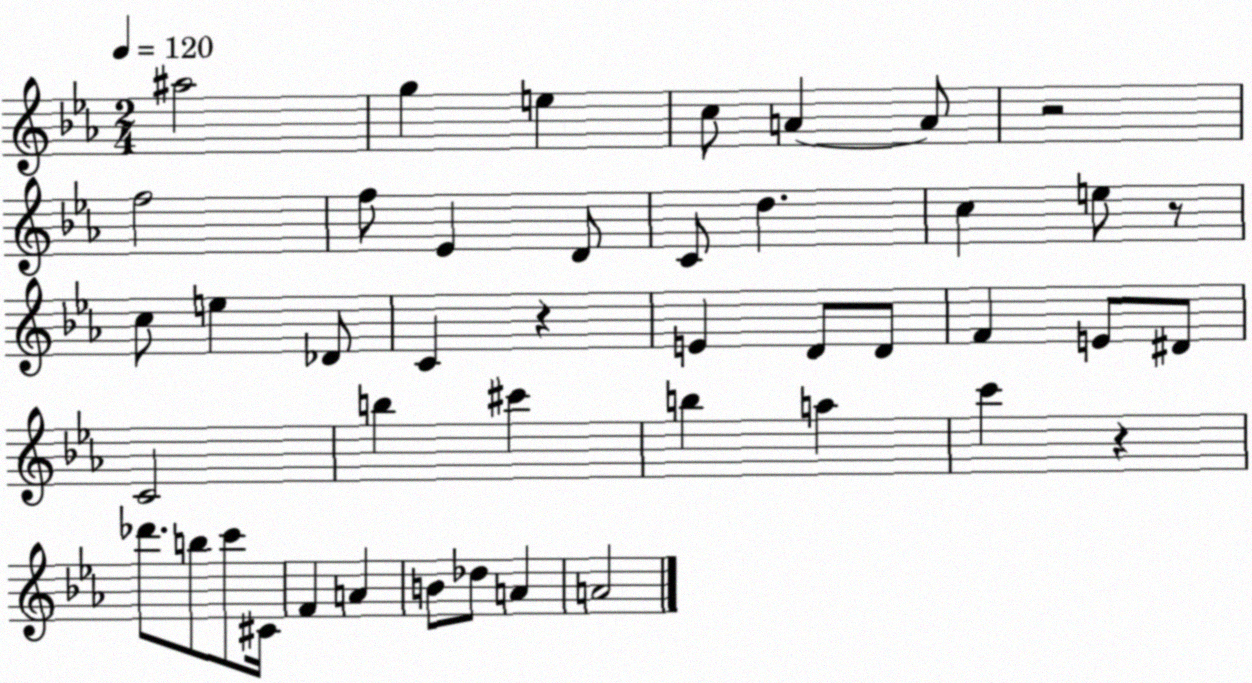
X:1
T:
M:2/4
L:1/8
Q:1/4=120
K:Eb
^a4 | g2 =e2 | c =A2- =A | z4 |
f4 | f E2 D | C d3 | c2 =e z |
c =e2 _D | C2 z2 | =E2 D D | F2 =E ^D |
C4 | =b2 ^c'2 | =b2 =a2 | c'2 z2 |
_d'3/2 =b c' ^C/2 | F2 =A2 | =B _d =A2 | =A4 |]